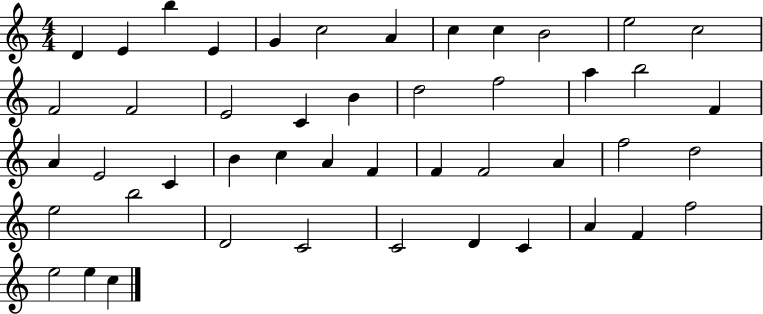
{
  \clef treble
  \numericTimeSignature
  \time 4/4
  \key c \major
  d'4 e'4 b''4 e'4 | g'4 c''2 a'4 | c''4 c''4 b'2 | e''2 c''2 | \break f'2 f'2 | e'2 c'4 b'4 | d''2 f''2 | a''4 b''2 f'4 | \break a'4 e'2 c'4 | b'4 c''4 a'4 f'4 | f'4 f'2 a'4 | f''2 d''2 | \break e''2 b''2 | d'2 c'2 | c'2 d'4 c'4 | a'4 f'4 f''2 | \break e''2 e''4 c''4 | \bar "|."
}